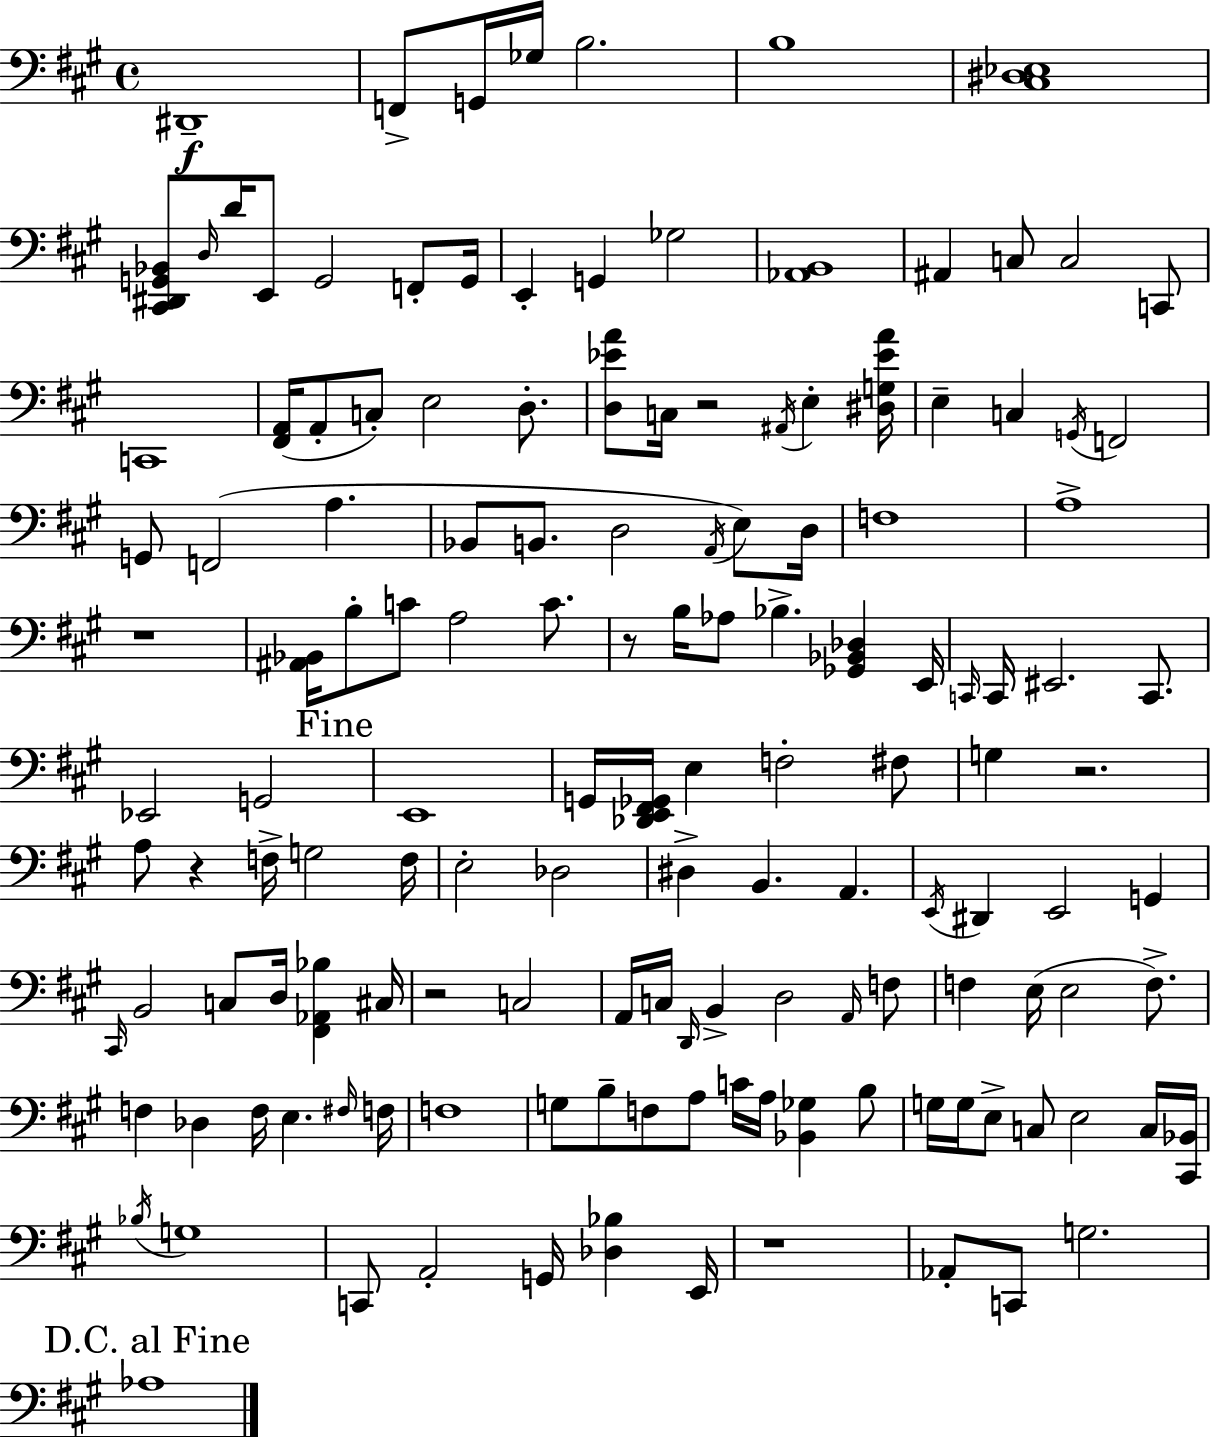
D#2/w F2/e G2/s Gb3/s B3/h. B3/w [C#3,D#3,Eb3]/w [C#2,D#2,G2,Bb2]/e {D3/s} D4/s E2/e G2/h F2/e G2/s E2/q G2/q Gb3/h [Ab2,B2]/w A#2/q C3/e C3/h C2/e C2/w [F#2,A2]/s A2/e C3/e E3/h D3/e. [D3,Eb4,A4]/e C3/s R/h {A#2/s} E3/q [D#3,G3,Eb4,A4]/s E3/q C3/q {G2/s} F2/h G2/e F2/h A3/q. Bb2/e B2/e. D3/h {A2/s} E3/e D3/s F3/w A3/w R/w [A#2,Bb2]/s B3/e C4/e A3/h C4/e. R/e B3/s Ab3/e Bb3/q. [Gb2,Bb2,Db3]/q E2/s {C2/s} C2/s E#2/h. C2/e. Eb2/h G2/h E2/w G2/s [Db2,E2,F#2,Gb2]/s E3/q F3/h F#3/e G3/q R/h. A3/e R/q F3/s G3/h F3/s E3/h Db3/h D#3/q B2/q. A2/q. {E2/s} D#2/q E2/h G2/q {C#2/s} B2/h C3/e D3/s [F#2,Ab2,Bb3]/q C#3/s R/h C3/h A2/s C3/s {D2/s} B2/q D3/h {A2/s} F3/e F3/q E3/s E3/h F3/e. F3/q Db3/q F3/s E3/q. {F#3/s} F3/s F3/w G3/e B3/e F3/e A3/e C4/s A3/s [Bb2,Gb3]/q B3/e G3/s G3/s E3/e C3/e E3/h C3/s [C#2,Bb2]/s {Bb3/s} G3/w C2/e A2/h G2/s [Db3,Bb3]/q E2/s R/w Ab2/e C2/e G3/h. Ab3/w